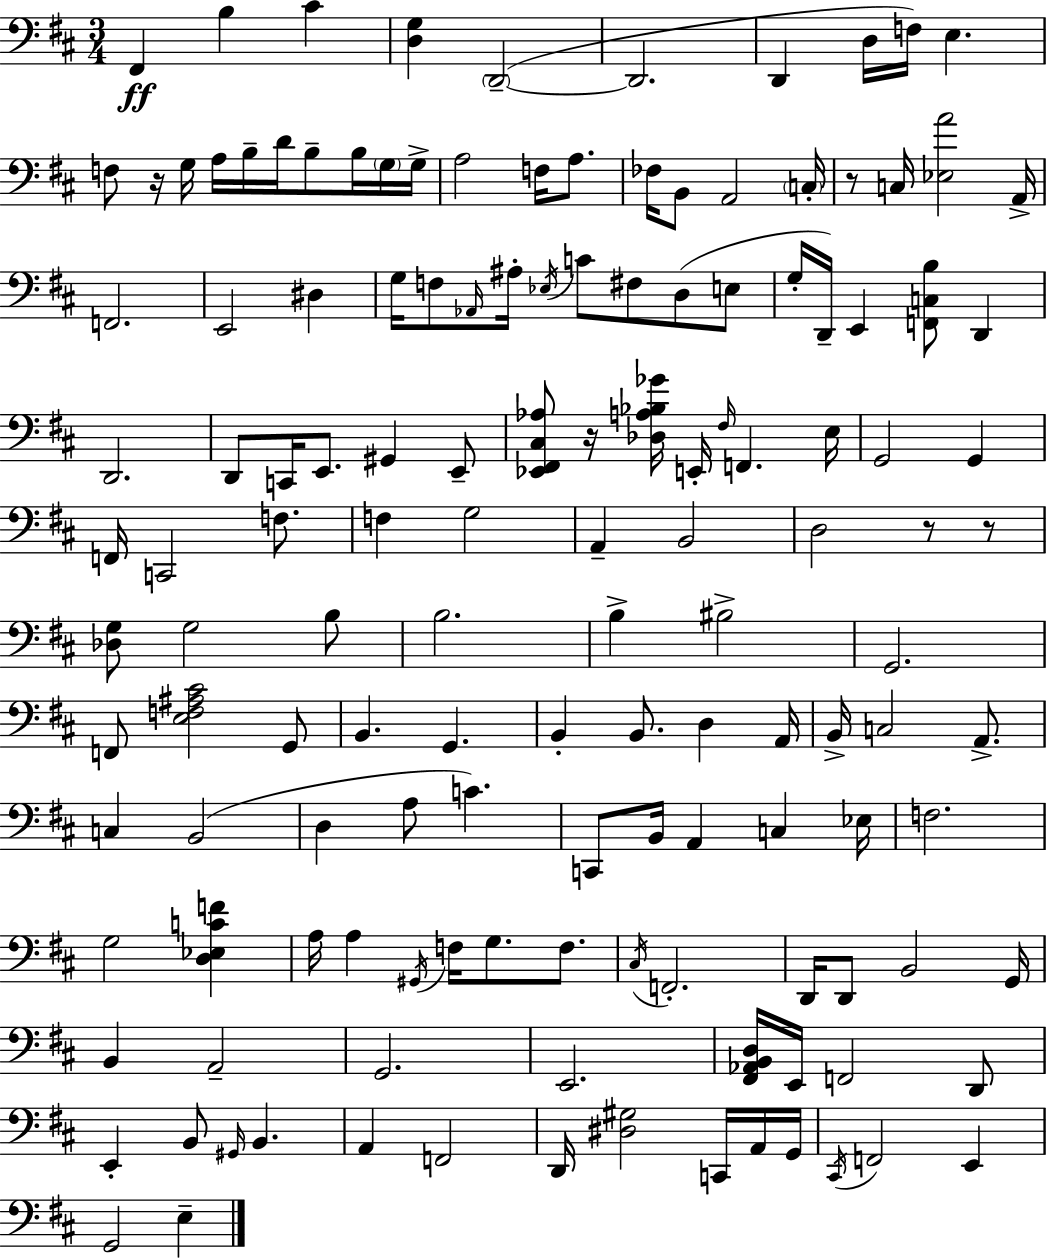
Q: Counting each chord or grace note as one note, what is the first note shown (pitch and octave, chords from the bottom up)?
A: F#2